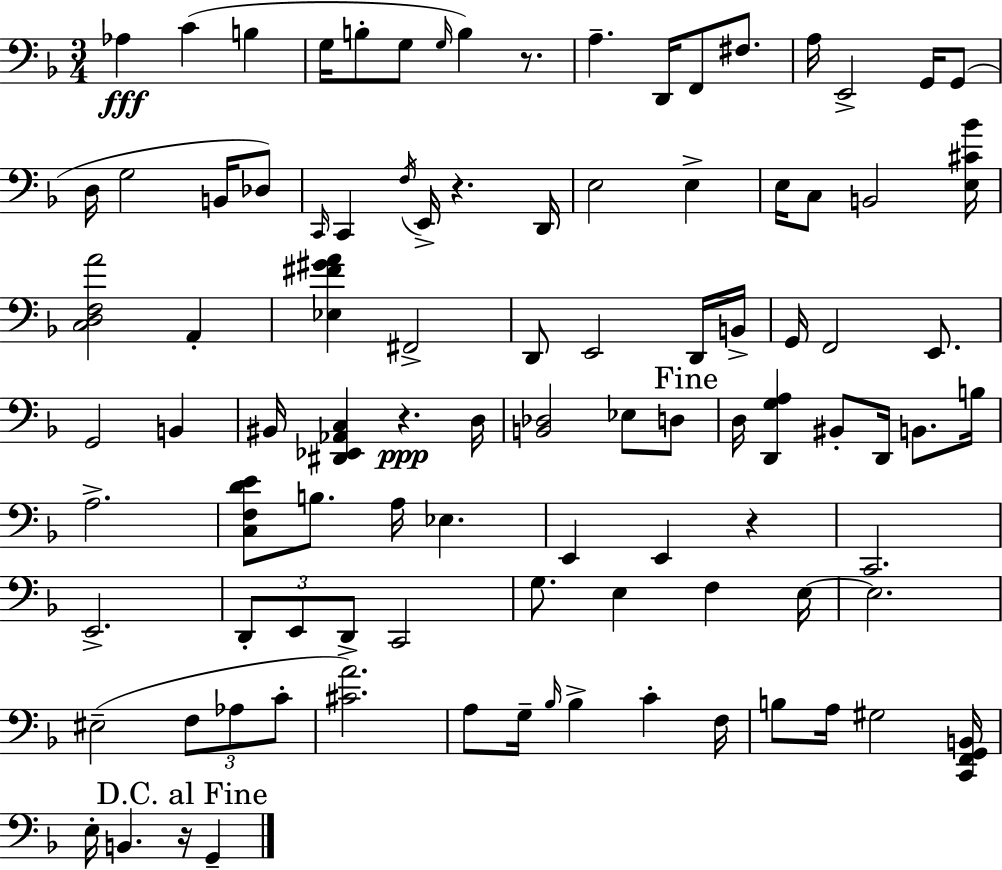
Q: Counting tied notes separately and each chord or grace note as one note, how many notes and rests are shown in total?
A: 97